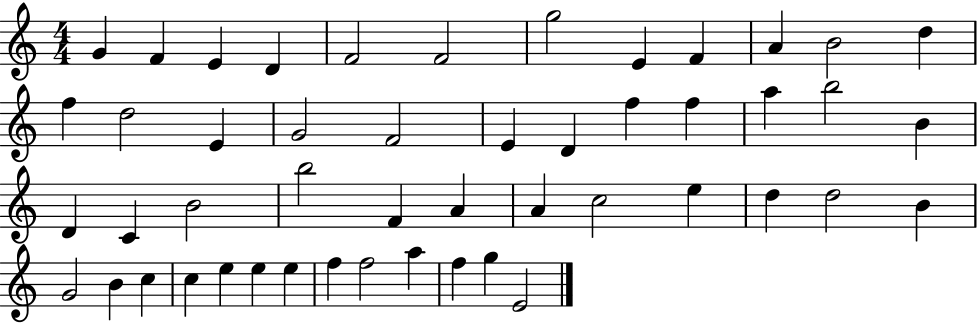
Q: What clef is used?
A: treble